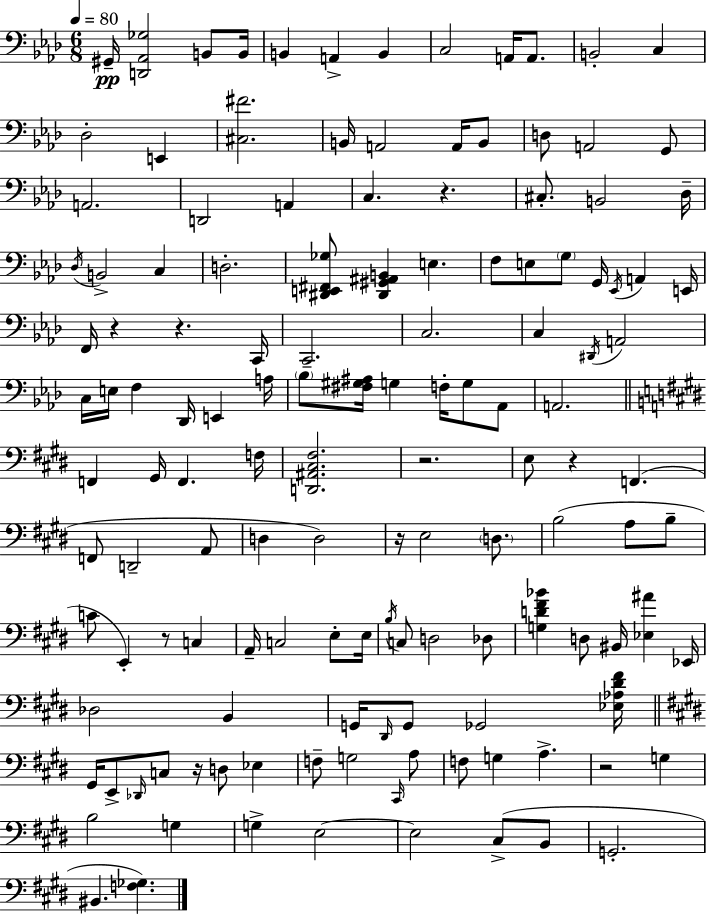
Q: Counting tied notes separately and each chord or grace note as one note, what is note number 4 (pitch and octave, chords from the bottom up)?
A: B2